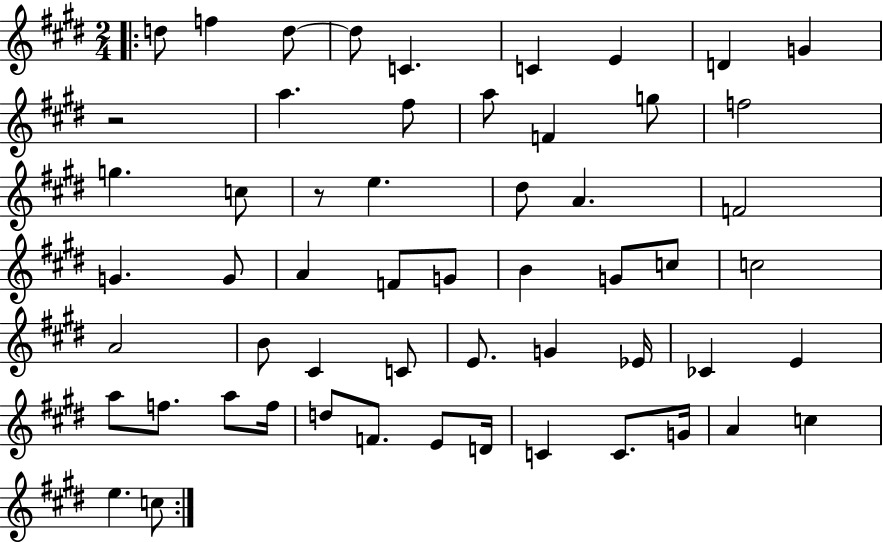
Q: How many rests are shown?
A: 2